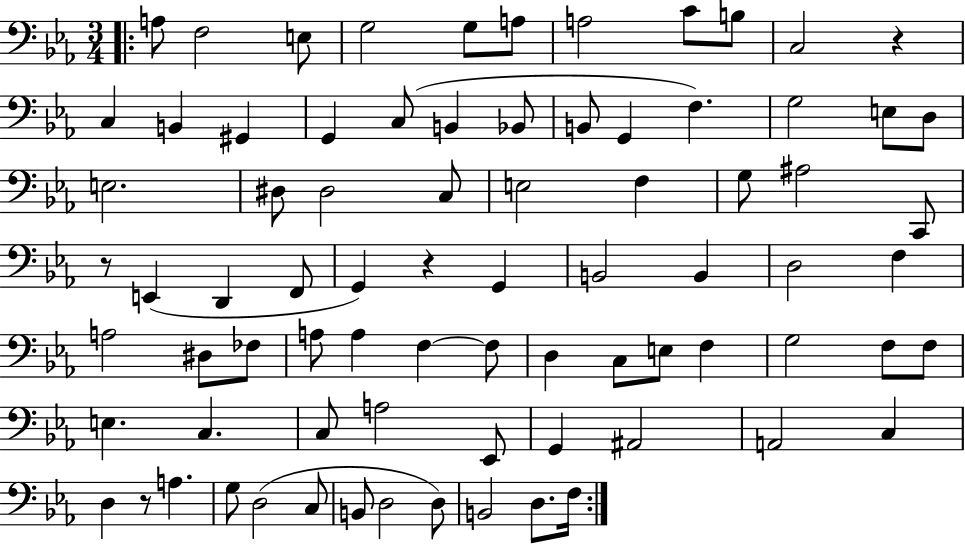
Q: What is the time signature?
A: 3/4